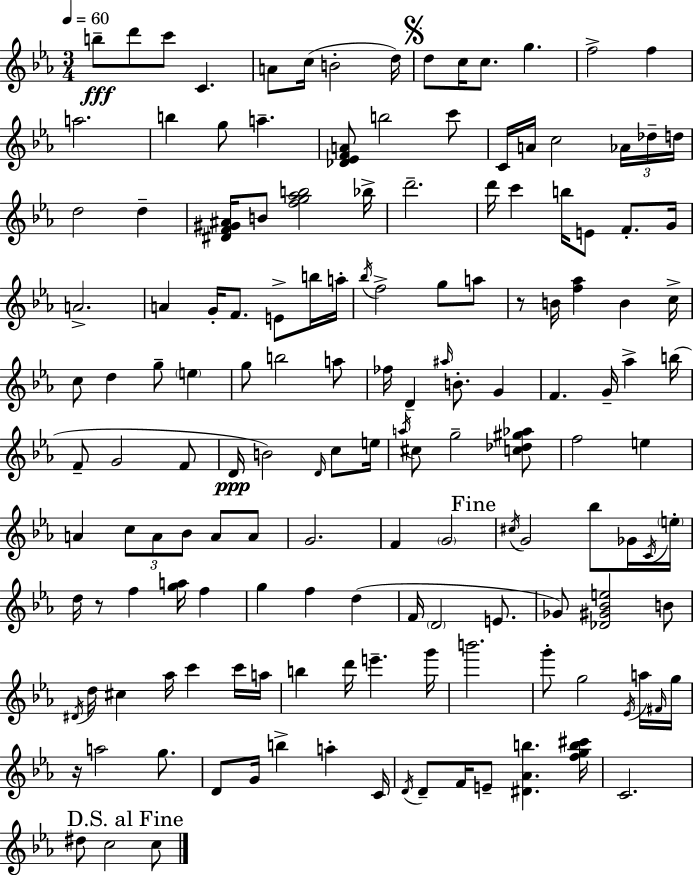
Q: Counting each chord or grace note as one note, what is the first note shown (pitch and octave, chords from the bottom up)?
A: B5